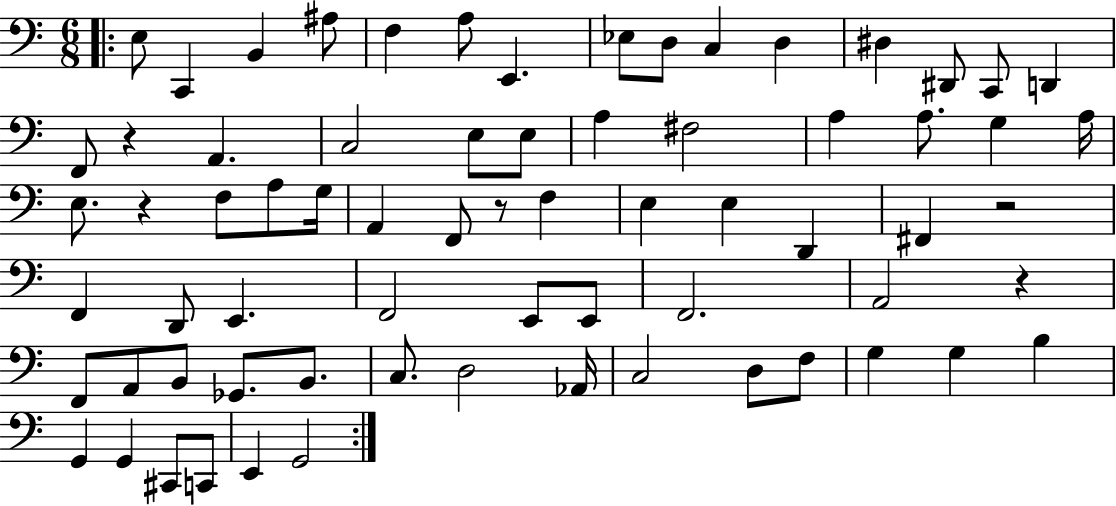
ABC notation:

X:1
T:
M:6/8
L:1/8
K:C clef=bass
|: E, C,,2 B,,2 ^A, | F,2 A, E,,3 | _E, D, C,2 D,2 | ^D,2 ^D,, C,, =D,,2 |
F,, z2 A,,3 | C,4 E, E, | A,2 ^F,4 | A,2 A,3/2 G,2 A,/2 |
E,3/2 z2 F, A, G,/2 | A,,2 F,, z F,2 | E,2 E,2 D,,2 | ^F,,2 z4 |
F,,2 D,, E,,3 | F,,4 E,, E,, | F,,6 | A,,4 z2 |
F,, A,, B,, _G,,3/2 B,,3/2 | C,3/2 D,4 _A,,/2 | C,4 D, F, | G,2 G,2 B,2 |
G,,2 G,,2 ^C,, =C,, | E,,2 G,,4 :|